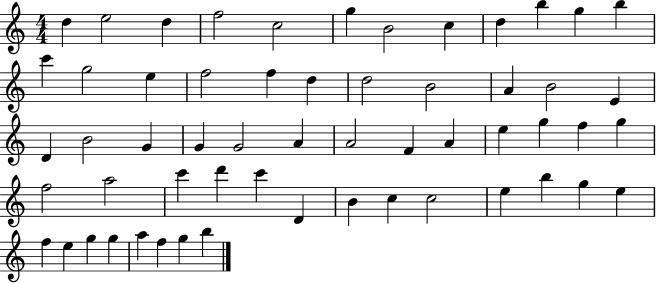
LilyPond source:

{
  \clef treble
  \numericTimeSignature
  \time 4/4
  \key c \major
  d''4 e''2 d''4 | f''2 c''2 | g''4 b'2 c''4 | d''4 b''4 g''4 b''4 | \break c'''4 g''2 e''4 | f''2 f''4 d''4 | d''2 b'2 | a'4 b'2 e'4 | \break d'4 b'2 g'4 | g'4 g'2 a'4 | a'2 f'4 a'4 | e''4 g''4 f''4 g''4 | \break f''2 a''2 | c'''4 d'''4 c'''4 d'4 | b'4 c''4 c''2 | e''4 b''4 g''4 e''4 | \break f''4 e''4 g''4 g''4 | a''4 f''4 g''4 b''4 | \bar "|."
}